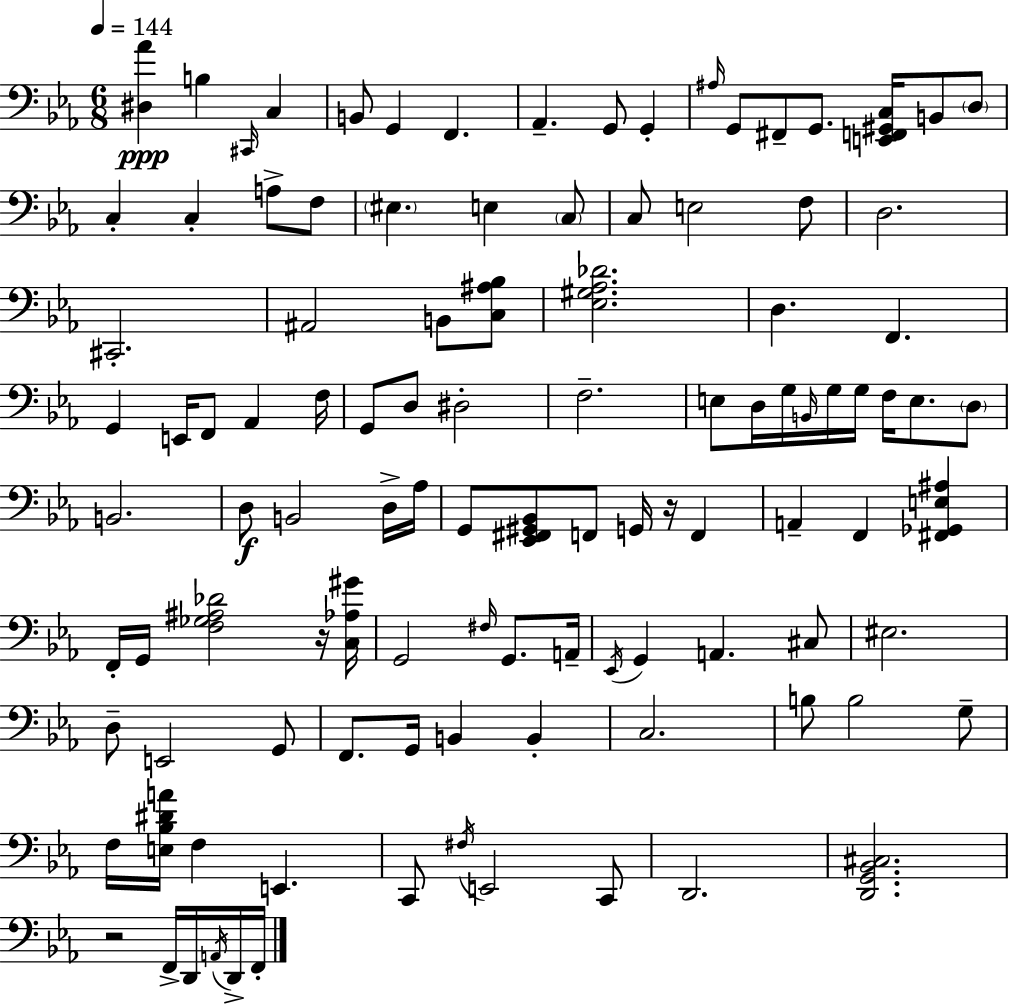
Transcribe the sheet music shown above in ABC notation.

X:1
T:
M:6/8
L:1/8
Q:1/4=144
K:Eb clef=bass
!ppp![^D,A]2 =B,2 {^C,,/2} =C,2 | =B,, G,,2 F,,3 | !tenuto!A,,3 G,, .G,,2 | {^A,/2} G,, !tenuto!^F,, G,,3/2 [=E,,=F,,^G,,C,]/2 =B,, D, |
.C,2 .C,2 !accent!=A, F, | ^E,3 =E,2 C, | C, =E,4 F, | D,6 |
.^C,,6 | ^A,,4 =B,, [C,^A,_B,] | [E,^G,A,_D]6 | D,3 F,,3 |
G,,2 =E,,/2 F,, A,,2 F,/2 | G,, D, .^D,4 | !tenuto!F,6 | =E, D,/2 G,/2 {=B,,/2} G,/2 G,/2 F,/2 =E,3/2 D, |
=B,,6 | !f!D, =B,,4 !accent!D,/2 A,/2 | G,, [E,,^F,,^G,,B,,] =F,, =G,,/2 z/2 =F,,2 | !tenuto!=A,,2 F,,2 [^F,,_G,,=E,^A,]2 |
.F,,/2 G,,/2 [F,_G,^A,_D]4 z/2 [C,_A,^G]/2 | G,,4 {^F,/2} G,,3/2 !tenuto!=A,,/2 | {/E,,/2} G,,2 =A,,3 ^C, | ^E,6 |
!tenuto!D, =E,,4 G,, | F,,3/2 G,,/2 =B,,2 .=B,,2 | C,6 | =B, =B,4 !tenuto!G, |
F,/2 [=E,B,^D=A]/2 F,2 =E,,3 | C,, {/^F,/2} =E,,4 C,, | D,,6 | [D,,G,,B,,^C,]6 |
z4 !accent!F,,/2 D,,/2 {/=A,,/2} !accent!D,,/2 .F,,/2 |]